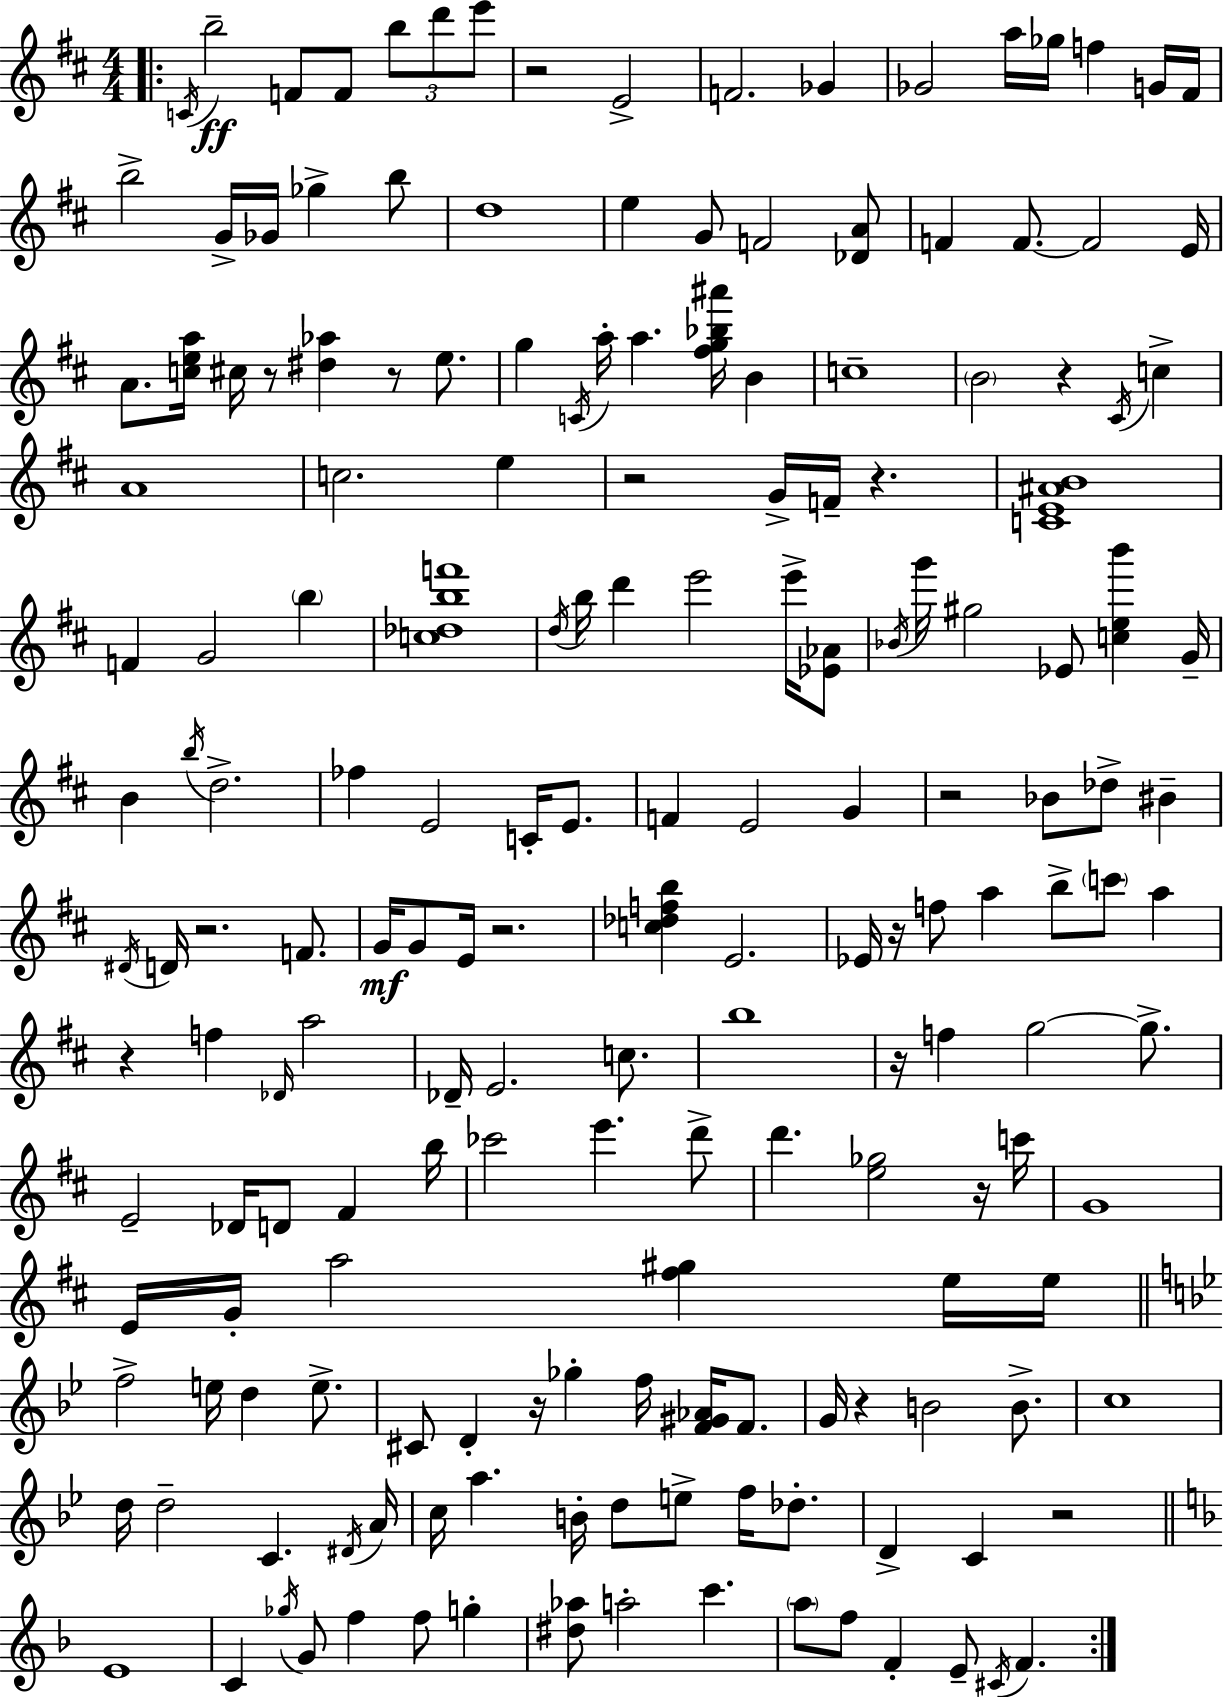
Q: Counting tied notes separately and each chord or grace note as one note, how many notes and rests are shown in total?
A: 182